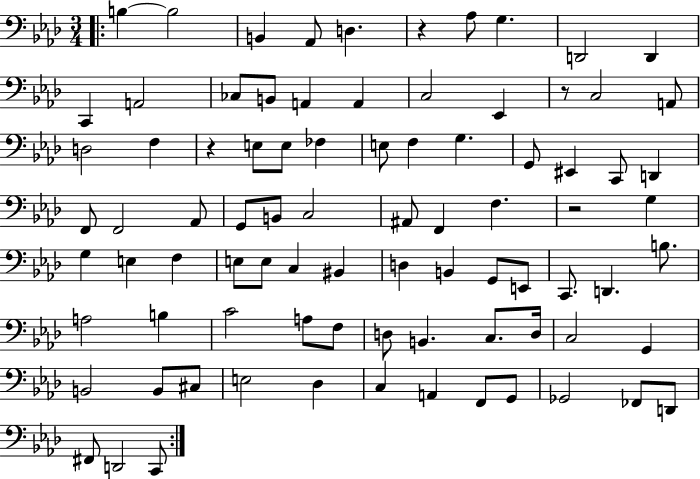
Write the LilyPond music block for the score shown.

{
  \clef bass
  \numericTimeSignature
  \time 3/4
  \key aes \major
  \repeat volta 2 { \bar ".|:" b4~ b2 | b,4 aes,8 d4. | r4 aes8 g4. | d,2 d,4 | \break c,4 a,2 | ces8 b,8 a,4 a,4 | c2 ees,4 | r8 c2 a,8 | \break d2 f4 | r4 e8 e8 fes4 | e8 f4 g4. | g,8 eis,4 c,8 d,4 | \break f,8 f,2 aes,8 | g,8 b,8 c2 | ais,8 f,4 f4. | r2 g4 | \break g4 e4 f4 | e8 e8 c4 bis,4 | d4 b,4 g,8 e,8 | c,8. d,4. b8. | \break a2 b4 | c'2 a8 f8 | d8 b,4. c8. d16 | c2 g,4 | \break b,2 b,8 cis8 | e2 des4 | c4 a,4 f,8 g,8 | ges,2 fes,8 d,8 | \break fis,8 d,2 c,8 | }
}